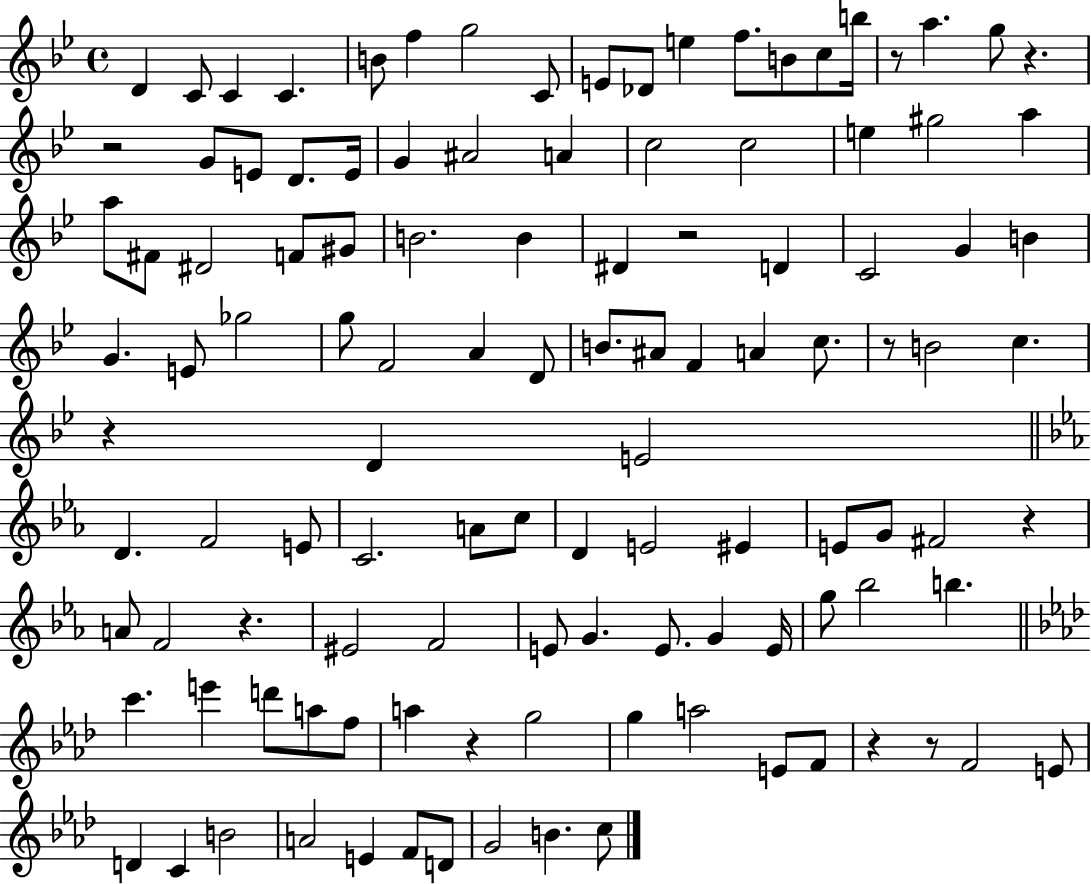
D4/q C4/e C4/q C4/q. B4/e F5/q G5/h C4/e E4/e Db4/e E5/q F5/e. B4/e C5/e B5/s R/e A5/q. G5/e R/q. R/h G4/e E4/e D4/e. E4/s G4/q A#4/h A4/q C5/h C5/h E5/q G#5/h A5/q A5/e F#4/e D#4/h F4/e G#4/e B4/h. B4/q D#4/q R/h D4/q C4/h G4/q B4/q G4/q. E4/e Gb5/h G5/e F4/h A4/q D4/e B4/e. A#4/e F4/q A4/q C5/e. R/e B4/h C5/q. R/q D4/q E4/h D4/q. F4/h E4/e C4/h. A4/e C5/e D4/q E4/h E#4/q E4/e G4/e F#4/h R/q A4/e F4/h R/q. E#4/h F4/h E4/e G4/q. E4/e. G4/q E4/s G5/e Bb5/h B5/q. C6/q. E6/q D6/e A5/e F5/e A5/q R/q G5/h G5/q A5/h E4/e F4/e R/q R/e F4/h E4/e D4/q C4/q B4/h A4/h E4/q F4/e D4/e G4/h B4/q. C5/e